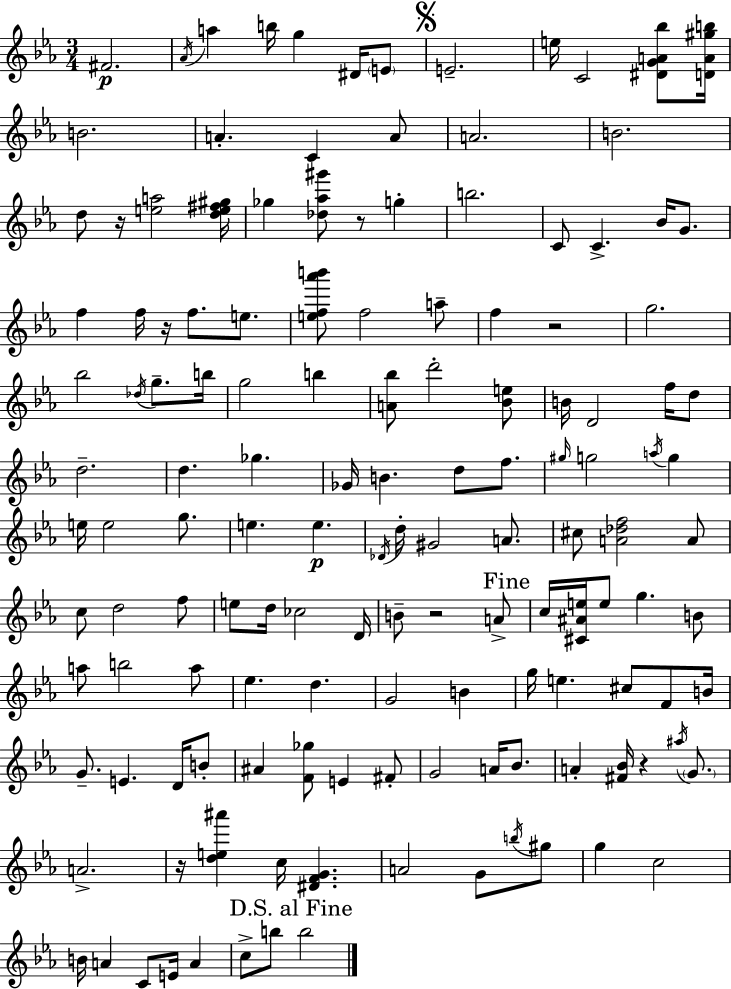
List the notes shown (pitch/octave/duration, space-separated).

F#4/h. {Ab4/s} A5/q B5/s G5/q D#4/s E4/e E4/h. E5/s C4/h [D#4,G4,A4,Bb5]/e [D4,A4,G#5,B5]/s B4/h. A4/q. C4/q A4/e A4/h. B4/h. D5/e R/s [E5,A5]/h [D5,E5,F#5,G#5]/s Gb5/q [Db5,Ab5,G#6]/e R/e G5/q B5/h. C4/e C4/q. Bb4/s G4/e. F5/q F5/s R/s F5/e. E5/e. [E5,F5,Ab6,B6]/e F5/h A5/e F5/q R/h G5/h. Bb5/h {Db5/s} G5/e. B5/s G5/h B5/q [A4,Bb5]/e D6/h [Bb4,E5]/e B4/s D4/h F5/s D5/e D5/h. D5/q. Gb5/q. Gb4/s B4/q. D5/e F5/e. {G#5/s} G5/h {A5/s} G5/q E5/s E5/h G5/e. E5/q. E5/q. {Db4/s} D5/s G#4/h A4/e. C#5/e [A4,Db5,F5]/h A4/e C5/e D5/h F5/e E5/e D5/s Cb5/h D4/s B4/e R/h A4/e C5/s [C#4,A#4,E5]/s E5/e G5/q. B4/e A5/e B5/h A5/e Eb5/q. D5/q. G4/h B4/q G5/s E5/q. C#5/e F4/e B4/s G4/e. E4/q. D4/s B4/e A#4/q [F4,Gb5]/e E4/q F#4/e G4/h A4/s Bb4/e. A4/q [F#4,Bb4]/s R/q {A#5/s} G4/e. A4/h. R/s [D5,E5,A#6]/q C5/s [D#4,F4,G4]/q. A4/h G4/e {B5/s} G#5/e G5/q C5/h B4/s A4/q C4/e E4/s A4/q C5/e B5/e B5/h